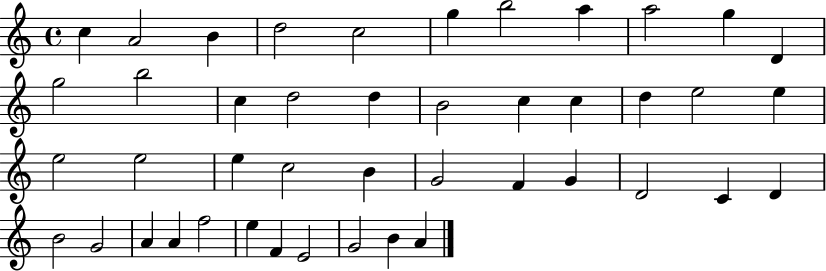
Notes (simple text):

C5/q A4/h B4/q D5/h C5/h G5/q B5/h A5/q A5/h G5/q D4/q G5/h B5/h C5/q D5/h D5/q B4/h C5/q C5/q D5/q E5/h E5/q E5/h E5/h E5/q C5/h B4/q G4/h F4/q G4/q D4/h C4/q D4/q B4/h G4/h A4/q A4/q F5/h E5/q F4/q E4/h G4/h B4/q A4/q